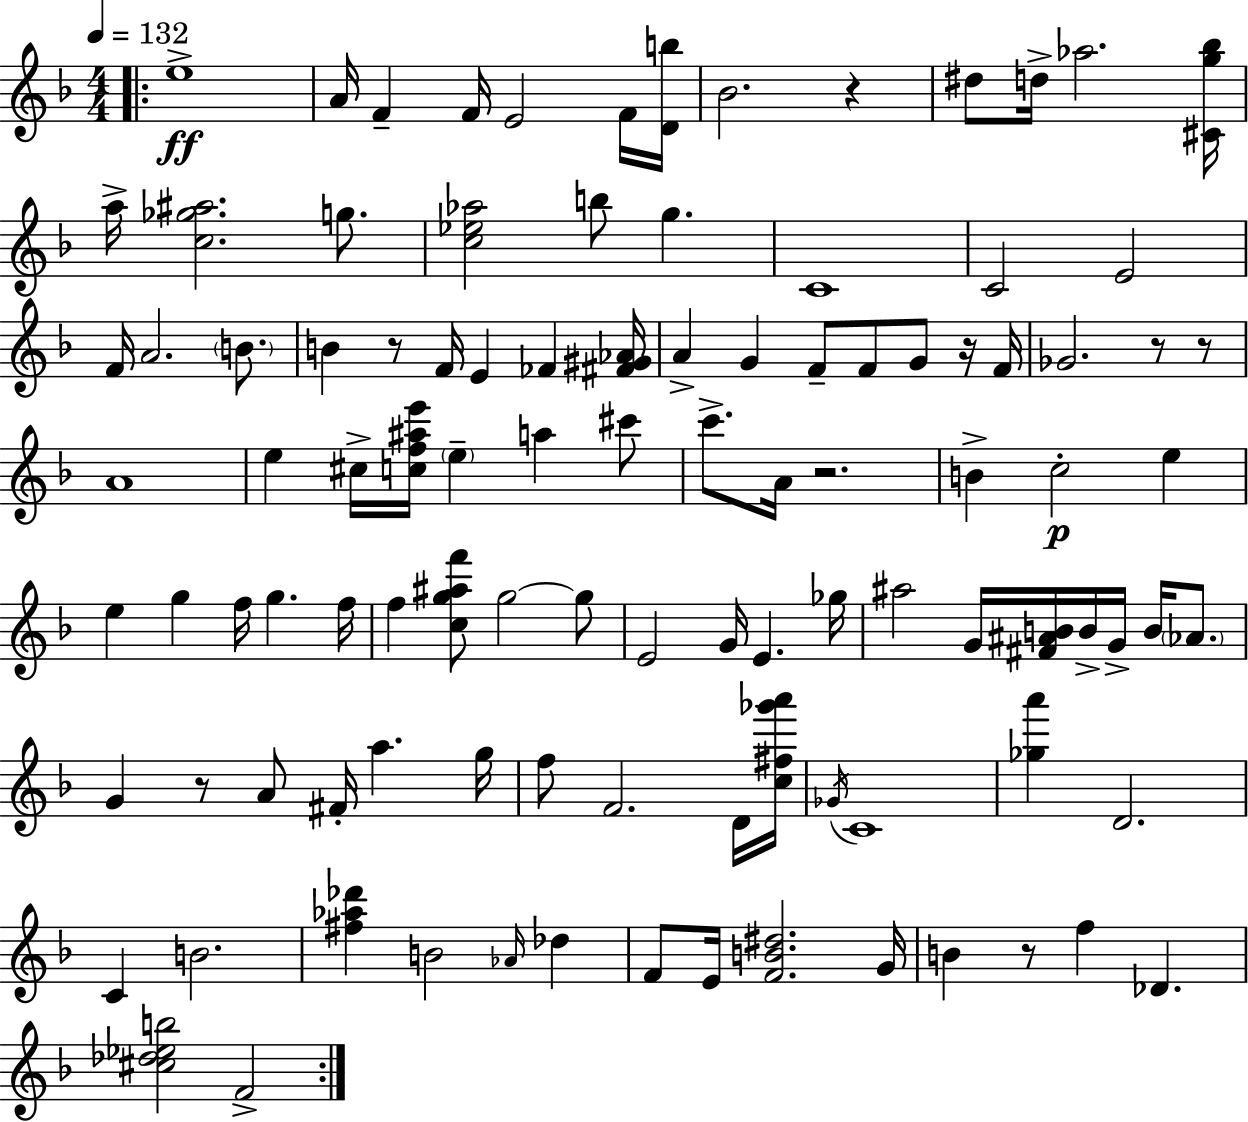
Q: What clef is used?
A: treble